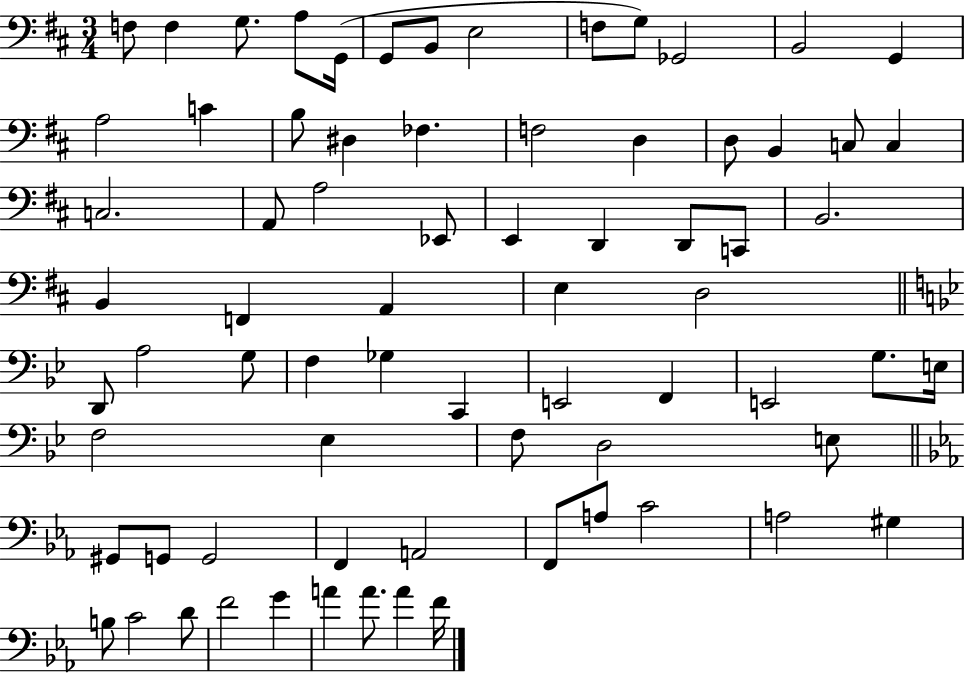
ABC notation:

X:1
T:
M:3/4
L:1/8
K:D clef=bass
=F, =F,2 G,3/2 A, (G,,/2 | G,, B,, E,4 | =F, G,) _G,,4 | B,,4 G,,2 |
A,4 =C2 | B, ^D,2 _F,3 | =F,4 D,2 | D, B,,2 =C, =C,2 |
=C,6 | A,, A,4 _E,, | E,,2 D,,2 D,, =C,, | B,,6 |
B,,2 =F,,2 A,,2 | E,2 D,4 ||
K:Bb clef=bass
D,, A,4 G, | F,2 _G,2 C,,2 | =E,,4 F,,2 | =E,,4 G,3/2 =E,/2 |
F,4 E,2 | F, D,4 =E, ||
K:Eb clef=bass
^G,, =G,, =G,,4 | F,,2 =A,,4 | F,, =A, C4 | =A,4 ^G,2 |
=B, C4 D | F4 G2 | =A2 =A3/2 =A2 F/2 |]